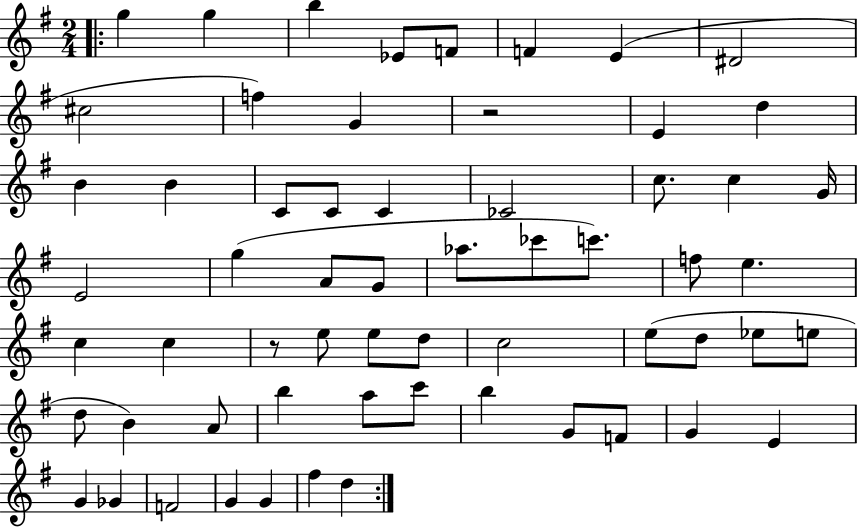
{
  \clef treble
  \numericTimeSignature
  \time 2/4
  \key g \major
  \repeat volta 2 { \bar ".|:" g''4 g''4 | b''4 ees'8 f'8 | f'4 e'4( | dis'2 | \break cis''2 | f''4) g'4 | r2 | e'4 d''4 | \break b'4 b'4 | c'8 c'8 c'4 | ces'2 | c''8. c''4 g'16 | \break e'2 | g''4( a'8 g'8 | aes''8. ces'''8 c'''8.) | f''8 e''4. | \break c''4 c''4 | r8 e''8 e''8 d''8 | c''2 | e''8( d''8 ees''8 e''8 | \break d''8 b'4) a'8 | b''4 a''8 c'''8 | b''4 g'8 f'8 | g'4 e'4 | \break g'4 ges'4 | f'2 | g'4 g'4 | fis''4 d''4 | \break }
}